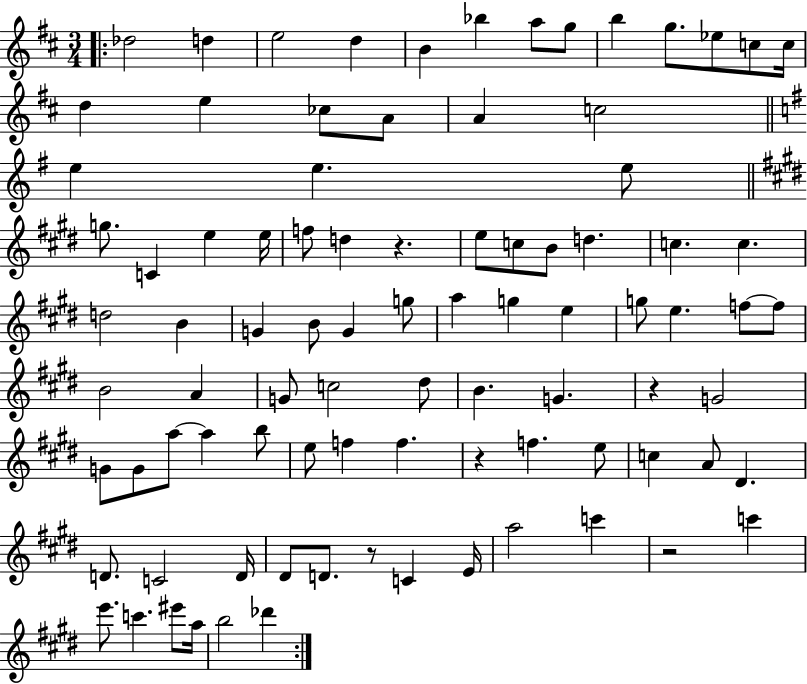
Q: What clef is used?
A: treble